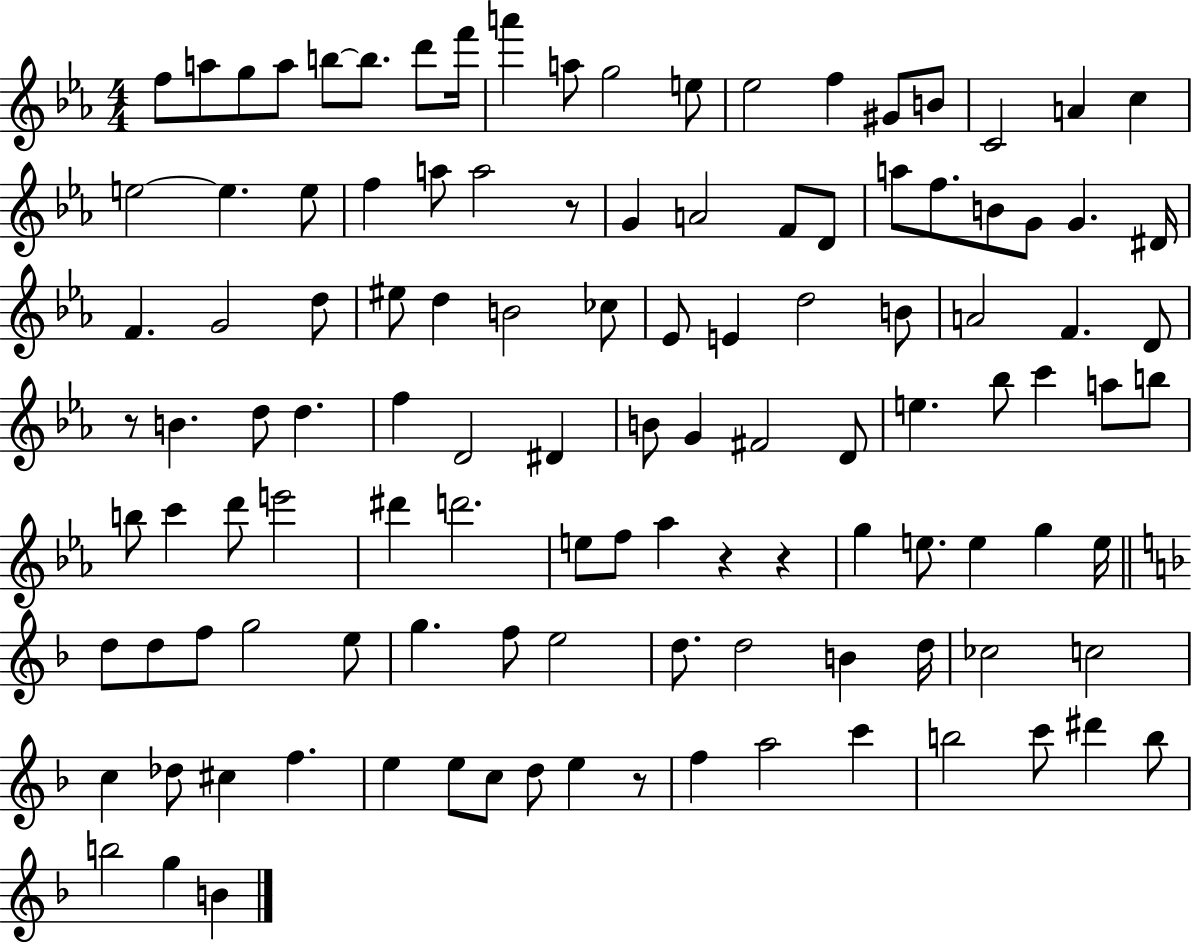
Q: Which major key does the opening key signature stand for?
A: Eb major